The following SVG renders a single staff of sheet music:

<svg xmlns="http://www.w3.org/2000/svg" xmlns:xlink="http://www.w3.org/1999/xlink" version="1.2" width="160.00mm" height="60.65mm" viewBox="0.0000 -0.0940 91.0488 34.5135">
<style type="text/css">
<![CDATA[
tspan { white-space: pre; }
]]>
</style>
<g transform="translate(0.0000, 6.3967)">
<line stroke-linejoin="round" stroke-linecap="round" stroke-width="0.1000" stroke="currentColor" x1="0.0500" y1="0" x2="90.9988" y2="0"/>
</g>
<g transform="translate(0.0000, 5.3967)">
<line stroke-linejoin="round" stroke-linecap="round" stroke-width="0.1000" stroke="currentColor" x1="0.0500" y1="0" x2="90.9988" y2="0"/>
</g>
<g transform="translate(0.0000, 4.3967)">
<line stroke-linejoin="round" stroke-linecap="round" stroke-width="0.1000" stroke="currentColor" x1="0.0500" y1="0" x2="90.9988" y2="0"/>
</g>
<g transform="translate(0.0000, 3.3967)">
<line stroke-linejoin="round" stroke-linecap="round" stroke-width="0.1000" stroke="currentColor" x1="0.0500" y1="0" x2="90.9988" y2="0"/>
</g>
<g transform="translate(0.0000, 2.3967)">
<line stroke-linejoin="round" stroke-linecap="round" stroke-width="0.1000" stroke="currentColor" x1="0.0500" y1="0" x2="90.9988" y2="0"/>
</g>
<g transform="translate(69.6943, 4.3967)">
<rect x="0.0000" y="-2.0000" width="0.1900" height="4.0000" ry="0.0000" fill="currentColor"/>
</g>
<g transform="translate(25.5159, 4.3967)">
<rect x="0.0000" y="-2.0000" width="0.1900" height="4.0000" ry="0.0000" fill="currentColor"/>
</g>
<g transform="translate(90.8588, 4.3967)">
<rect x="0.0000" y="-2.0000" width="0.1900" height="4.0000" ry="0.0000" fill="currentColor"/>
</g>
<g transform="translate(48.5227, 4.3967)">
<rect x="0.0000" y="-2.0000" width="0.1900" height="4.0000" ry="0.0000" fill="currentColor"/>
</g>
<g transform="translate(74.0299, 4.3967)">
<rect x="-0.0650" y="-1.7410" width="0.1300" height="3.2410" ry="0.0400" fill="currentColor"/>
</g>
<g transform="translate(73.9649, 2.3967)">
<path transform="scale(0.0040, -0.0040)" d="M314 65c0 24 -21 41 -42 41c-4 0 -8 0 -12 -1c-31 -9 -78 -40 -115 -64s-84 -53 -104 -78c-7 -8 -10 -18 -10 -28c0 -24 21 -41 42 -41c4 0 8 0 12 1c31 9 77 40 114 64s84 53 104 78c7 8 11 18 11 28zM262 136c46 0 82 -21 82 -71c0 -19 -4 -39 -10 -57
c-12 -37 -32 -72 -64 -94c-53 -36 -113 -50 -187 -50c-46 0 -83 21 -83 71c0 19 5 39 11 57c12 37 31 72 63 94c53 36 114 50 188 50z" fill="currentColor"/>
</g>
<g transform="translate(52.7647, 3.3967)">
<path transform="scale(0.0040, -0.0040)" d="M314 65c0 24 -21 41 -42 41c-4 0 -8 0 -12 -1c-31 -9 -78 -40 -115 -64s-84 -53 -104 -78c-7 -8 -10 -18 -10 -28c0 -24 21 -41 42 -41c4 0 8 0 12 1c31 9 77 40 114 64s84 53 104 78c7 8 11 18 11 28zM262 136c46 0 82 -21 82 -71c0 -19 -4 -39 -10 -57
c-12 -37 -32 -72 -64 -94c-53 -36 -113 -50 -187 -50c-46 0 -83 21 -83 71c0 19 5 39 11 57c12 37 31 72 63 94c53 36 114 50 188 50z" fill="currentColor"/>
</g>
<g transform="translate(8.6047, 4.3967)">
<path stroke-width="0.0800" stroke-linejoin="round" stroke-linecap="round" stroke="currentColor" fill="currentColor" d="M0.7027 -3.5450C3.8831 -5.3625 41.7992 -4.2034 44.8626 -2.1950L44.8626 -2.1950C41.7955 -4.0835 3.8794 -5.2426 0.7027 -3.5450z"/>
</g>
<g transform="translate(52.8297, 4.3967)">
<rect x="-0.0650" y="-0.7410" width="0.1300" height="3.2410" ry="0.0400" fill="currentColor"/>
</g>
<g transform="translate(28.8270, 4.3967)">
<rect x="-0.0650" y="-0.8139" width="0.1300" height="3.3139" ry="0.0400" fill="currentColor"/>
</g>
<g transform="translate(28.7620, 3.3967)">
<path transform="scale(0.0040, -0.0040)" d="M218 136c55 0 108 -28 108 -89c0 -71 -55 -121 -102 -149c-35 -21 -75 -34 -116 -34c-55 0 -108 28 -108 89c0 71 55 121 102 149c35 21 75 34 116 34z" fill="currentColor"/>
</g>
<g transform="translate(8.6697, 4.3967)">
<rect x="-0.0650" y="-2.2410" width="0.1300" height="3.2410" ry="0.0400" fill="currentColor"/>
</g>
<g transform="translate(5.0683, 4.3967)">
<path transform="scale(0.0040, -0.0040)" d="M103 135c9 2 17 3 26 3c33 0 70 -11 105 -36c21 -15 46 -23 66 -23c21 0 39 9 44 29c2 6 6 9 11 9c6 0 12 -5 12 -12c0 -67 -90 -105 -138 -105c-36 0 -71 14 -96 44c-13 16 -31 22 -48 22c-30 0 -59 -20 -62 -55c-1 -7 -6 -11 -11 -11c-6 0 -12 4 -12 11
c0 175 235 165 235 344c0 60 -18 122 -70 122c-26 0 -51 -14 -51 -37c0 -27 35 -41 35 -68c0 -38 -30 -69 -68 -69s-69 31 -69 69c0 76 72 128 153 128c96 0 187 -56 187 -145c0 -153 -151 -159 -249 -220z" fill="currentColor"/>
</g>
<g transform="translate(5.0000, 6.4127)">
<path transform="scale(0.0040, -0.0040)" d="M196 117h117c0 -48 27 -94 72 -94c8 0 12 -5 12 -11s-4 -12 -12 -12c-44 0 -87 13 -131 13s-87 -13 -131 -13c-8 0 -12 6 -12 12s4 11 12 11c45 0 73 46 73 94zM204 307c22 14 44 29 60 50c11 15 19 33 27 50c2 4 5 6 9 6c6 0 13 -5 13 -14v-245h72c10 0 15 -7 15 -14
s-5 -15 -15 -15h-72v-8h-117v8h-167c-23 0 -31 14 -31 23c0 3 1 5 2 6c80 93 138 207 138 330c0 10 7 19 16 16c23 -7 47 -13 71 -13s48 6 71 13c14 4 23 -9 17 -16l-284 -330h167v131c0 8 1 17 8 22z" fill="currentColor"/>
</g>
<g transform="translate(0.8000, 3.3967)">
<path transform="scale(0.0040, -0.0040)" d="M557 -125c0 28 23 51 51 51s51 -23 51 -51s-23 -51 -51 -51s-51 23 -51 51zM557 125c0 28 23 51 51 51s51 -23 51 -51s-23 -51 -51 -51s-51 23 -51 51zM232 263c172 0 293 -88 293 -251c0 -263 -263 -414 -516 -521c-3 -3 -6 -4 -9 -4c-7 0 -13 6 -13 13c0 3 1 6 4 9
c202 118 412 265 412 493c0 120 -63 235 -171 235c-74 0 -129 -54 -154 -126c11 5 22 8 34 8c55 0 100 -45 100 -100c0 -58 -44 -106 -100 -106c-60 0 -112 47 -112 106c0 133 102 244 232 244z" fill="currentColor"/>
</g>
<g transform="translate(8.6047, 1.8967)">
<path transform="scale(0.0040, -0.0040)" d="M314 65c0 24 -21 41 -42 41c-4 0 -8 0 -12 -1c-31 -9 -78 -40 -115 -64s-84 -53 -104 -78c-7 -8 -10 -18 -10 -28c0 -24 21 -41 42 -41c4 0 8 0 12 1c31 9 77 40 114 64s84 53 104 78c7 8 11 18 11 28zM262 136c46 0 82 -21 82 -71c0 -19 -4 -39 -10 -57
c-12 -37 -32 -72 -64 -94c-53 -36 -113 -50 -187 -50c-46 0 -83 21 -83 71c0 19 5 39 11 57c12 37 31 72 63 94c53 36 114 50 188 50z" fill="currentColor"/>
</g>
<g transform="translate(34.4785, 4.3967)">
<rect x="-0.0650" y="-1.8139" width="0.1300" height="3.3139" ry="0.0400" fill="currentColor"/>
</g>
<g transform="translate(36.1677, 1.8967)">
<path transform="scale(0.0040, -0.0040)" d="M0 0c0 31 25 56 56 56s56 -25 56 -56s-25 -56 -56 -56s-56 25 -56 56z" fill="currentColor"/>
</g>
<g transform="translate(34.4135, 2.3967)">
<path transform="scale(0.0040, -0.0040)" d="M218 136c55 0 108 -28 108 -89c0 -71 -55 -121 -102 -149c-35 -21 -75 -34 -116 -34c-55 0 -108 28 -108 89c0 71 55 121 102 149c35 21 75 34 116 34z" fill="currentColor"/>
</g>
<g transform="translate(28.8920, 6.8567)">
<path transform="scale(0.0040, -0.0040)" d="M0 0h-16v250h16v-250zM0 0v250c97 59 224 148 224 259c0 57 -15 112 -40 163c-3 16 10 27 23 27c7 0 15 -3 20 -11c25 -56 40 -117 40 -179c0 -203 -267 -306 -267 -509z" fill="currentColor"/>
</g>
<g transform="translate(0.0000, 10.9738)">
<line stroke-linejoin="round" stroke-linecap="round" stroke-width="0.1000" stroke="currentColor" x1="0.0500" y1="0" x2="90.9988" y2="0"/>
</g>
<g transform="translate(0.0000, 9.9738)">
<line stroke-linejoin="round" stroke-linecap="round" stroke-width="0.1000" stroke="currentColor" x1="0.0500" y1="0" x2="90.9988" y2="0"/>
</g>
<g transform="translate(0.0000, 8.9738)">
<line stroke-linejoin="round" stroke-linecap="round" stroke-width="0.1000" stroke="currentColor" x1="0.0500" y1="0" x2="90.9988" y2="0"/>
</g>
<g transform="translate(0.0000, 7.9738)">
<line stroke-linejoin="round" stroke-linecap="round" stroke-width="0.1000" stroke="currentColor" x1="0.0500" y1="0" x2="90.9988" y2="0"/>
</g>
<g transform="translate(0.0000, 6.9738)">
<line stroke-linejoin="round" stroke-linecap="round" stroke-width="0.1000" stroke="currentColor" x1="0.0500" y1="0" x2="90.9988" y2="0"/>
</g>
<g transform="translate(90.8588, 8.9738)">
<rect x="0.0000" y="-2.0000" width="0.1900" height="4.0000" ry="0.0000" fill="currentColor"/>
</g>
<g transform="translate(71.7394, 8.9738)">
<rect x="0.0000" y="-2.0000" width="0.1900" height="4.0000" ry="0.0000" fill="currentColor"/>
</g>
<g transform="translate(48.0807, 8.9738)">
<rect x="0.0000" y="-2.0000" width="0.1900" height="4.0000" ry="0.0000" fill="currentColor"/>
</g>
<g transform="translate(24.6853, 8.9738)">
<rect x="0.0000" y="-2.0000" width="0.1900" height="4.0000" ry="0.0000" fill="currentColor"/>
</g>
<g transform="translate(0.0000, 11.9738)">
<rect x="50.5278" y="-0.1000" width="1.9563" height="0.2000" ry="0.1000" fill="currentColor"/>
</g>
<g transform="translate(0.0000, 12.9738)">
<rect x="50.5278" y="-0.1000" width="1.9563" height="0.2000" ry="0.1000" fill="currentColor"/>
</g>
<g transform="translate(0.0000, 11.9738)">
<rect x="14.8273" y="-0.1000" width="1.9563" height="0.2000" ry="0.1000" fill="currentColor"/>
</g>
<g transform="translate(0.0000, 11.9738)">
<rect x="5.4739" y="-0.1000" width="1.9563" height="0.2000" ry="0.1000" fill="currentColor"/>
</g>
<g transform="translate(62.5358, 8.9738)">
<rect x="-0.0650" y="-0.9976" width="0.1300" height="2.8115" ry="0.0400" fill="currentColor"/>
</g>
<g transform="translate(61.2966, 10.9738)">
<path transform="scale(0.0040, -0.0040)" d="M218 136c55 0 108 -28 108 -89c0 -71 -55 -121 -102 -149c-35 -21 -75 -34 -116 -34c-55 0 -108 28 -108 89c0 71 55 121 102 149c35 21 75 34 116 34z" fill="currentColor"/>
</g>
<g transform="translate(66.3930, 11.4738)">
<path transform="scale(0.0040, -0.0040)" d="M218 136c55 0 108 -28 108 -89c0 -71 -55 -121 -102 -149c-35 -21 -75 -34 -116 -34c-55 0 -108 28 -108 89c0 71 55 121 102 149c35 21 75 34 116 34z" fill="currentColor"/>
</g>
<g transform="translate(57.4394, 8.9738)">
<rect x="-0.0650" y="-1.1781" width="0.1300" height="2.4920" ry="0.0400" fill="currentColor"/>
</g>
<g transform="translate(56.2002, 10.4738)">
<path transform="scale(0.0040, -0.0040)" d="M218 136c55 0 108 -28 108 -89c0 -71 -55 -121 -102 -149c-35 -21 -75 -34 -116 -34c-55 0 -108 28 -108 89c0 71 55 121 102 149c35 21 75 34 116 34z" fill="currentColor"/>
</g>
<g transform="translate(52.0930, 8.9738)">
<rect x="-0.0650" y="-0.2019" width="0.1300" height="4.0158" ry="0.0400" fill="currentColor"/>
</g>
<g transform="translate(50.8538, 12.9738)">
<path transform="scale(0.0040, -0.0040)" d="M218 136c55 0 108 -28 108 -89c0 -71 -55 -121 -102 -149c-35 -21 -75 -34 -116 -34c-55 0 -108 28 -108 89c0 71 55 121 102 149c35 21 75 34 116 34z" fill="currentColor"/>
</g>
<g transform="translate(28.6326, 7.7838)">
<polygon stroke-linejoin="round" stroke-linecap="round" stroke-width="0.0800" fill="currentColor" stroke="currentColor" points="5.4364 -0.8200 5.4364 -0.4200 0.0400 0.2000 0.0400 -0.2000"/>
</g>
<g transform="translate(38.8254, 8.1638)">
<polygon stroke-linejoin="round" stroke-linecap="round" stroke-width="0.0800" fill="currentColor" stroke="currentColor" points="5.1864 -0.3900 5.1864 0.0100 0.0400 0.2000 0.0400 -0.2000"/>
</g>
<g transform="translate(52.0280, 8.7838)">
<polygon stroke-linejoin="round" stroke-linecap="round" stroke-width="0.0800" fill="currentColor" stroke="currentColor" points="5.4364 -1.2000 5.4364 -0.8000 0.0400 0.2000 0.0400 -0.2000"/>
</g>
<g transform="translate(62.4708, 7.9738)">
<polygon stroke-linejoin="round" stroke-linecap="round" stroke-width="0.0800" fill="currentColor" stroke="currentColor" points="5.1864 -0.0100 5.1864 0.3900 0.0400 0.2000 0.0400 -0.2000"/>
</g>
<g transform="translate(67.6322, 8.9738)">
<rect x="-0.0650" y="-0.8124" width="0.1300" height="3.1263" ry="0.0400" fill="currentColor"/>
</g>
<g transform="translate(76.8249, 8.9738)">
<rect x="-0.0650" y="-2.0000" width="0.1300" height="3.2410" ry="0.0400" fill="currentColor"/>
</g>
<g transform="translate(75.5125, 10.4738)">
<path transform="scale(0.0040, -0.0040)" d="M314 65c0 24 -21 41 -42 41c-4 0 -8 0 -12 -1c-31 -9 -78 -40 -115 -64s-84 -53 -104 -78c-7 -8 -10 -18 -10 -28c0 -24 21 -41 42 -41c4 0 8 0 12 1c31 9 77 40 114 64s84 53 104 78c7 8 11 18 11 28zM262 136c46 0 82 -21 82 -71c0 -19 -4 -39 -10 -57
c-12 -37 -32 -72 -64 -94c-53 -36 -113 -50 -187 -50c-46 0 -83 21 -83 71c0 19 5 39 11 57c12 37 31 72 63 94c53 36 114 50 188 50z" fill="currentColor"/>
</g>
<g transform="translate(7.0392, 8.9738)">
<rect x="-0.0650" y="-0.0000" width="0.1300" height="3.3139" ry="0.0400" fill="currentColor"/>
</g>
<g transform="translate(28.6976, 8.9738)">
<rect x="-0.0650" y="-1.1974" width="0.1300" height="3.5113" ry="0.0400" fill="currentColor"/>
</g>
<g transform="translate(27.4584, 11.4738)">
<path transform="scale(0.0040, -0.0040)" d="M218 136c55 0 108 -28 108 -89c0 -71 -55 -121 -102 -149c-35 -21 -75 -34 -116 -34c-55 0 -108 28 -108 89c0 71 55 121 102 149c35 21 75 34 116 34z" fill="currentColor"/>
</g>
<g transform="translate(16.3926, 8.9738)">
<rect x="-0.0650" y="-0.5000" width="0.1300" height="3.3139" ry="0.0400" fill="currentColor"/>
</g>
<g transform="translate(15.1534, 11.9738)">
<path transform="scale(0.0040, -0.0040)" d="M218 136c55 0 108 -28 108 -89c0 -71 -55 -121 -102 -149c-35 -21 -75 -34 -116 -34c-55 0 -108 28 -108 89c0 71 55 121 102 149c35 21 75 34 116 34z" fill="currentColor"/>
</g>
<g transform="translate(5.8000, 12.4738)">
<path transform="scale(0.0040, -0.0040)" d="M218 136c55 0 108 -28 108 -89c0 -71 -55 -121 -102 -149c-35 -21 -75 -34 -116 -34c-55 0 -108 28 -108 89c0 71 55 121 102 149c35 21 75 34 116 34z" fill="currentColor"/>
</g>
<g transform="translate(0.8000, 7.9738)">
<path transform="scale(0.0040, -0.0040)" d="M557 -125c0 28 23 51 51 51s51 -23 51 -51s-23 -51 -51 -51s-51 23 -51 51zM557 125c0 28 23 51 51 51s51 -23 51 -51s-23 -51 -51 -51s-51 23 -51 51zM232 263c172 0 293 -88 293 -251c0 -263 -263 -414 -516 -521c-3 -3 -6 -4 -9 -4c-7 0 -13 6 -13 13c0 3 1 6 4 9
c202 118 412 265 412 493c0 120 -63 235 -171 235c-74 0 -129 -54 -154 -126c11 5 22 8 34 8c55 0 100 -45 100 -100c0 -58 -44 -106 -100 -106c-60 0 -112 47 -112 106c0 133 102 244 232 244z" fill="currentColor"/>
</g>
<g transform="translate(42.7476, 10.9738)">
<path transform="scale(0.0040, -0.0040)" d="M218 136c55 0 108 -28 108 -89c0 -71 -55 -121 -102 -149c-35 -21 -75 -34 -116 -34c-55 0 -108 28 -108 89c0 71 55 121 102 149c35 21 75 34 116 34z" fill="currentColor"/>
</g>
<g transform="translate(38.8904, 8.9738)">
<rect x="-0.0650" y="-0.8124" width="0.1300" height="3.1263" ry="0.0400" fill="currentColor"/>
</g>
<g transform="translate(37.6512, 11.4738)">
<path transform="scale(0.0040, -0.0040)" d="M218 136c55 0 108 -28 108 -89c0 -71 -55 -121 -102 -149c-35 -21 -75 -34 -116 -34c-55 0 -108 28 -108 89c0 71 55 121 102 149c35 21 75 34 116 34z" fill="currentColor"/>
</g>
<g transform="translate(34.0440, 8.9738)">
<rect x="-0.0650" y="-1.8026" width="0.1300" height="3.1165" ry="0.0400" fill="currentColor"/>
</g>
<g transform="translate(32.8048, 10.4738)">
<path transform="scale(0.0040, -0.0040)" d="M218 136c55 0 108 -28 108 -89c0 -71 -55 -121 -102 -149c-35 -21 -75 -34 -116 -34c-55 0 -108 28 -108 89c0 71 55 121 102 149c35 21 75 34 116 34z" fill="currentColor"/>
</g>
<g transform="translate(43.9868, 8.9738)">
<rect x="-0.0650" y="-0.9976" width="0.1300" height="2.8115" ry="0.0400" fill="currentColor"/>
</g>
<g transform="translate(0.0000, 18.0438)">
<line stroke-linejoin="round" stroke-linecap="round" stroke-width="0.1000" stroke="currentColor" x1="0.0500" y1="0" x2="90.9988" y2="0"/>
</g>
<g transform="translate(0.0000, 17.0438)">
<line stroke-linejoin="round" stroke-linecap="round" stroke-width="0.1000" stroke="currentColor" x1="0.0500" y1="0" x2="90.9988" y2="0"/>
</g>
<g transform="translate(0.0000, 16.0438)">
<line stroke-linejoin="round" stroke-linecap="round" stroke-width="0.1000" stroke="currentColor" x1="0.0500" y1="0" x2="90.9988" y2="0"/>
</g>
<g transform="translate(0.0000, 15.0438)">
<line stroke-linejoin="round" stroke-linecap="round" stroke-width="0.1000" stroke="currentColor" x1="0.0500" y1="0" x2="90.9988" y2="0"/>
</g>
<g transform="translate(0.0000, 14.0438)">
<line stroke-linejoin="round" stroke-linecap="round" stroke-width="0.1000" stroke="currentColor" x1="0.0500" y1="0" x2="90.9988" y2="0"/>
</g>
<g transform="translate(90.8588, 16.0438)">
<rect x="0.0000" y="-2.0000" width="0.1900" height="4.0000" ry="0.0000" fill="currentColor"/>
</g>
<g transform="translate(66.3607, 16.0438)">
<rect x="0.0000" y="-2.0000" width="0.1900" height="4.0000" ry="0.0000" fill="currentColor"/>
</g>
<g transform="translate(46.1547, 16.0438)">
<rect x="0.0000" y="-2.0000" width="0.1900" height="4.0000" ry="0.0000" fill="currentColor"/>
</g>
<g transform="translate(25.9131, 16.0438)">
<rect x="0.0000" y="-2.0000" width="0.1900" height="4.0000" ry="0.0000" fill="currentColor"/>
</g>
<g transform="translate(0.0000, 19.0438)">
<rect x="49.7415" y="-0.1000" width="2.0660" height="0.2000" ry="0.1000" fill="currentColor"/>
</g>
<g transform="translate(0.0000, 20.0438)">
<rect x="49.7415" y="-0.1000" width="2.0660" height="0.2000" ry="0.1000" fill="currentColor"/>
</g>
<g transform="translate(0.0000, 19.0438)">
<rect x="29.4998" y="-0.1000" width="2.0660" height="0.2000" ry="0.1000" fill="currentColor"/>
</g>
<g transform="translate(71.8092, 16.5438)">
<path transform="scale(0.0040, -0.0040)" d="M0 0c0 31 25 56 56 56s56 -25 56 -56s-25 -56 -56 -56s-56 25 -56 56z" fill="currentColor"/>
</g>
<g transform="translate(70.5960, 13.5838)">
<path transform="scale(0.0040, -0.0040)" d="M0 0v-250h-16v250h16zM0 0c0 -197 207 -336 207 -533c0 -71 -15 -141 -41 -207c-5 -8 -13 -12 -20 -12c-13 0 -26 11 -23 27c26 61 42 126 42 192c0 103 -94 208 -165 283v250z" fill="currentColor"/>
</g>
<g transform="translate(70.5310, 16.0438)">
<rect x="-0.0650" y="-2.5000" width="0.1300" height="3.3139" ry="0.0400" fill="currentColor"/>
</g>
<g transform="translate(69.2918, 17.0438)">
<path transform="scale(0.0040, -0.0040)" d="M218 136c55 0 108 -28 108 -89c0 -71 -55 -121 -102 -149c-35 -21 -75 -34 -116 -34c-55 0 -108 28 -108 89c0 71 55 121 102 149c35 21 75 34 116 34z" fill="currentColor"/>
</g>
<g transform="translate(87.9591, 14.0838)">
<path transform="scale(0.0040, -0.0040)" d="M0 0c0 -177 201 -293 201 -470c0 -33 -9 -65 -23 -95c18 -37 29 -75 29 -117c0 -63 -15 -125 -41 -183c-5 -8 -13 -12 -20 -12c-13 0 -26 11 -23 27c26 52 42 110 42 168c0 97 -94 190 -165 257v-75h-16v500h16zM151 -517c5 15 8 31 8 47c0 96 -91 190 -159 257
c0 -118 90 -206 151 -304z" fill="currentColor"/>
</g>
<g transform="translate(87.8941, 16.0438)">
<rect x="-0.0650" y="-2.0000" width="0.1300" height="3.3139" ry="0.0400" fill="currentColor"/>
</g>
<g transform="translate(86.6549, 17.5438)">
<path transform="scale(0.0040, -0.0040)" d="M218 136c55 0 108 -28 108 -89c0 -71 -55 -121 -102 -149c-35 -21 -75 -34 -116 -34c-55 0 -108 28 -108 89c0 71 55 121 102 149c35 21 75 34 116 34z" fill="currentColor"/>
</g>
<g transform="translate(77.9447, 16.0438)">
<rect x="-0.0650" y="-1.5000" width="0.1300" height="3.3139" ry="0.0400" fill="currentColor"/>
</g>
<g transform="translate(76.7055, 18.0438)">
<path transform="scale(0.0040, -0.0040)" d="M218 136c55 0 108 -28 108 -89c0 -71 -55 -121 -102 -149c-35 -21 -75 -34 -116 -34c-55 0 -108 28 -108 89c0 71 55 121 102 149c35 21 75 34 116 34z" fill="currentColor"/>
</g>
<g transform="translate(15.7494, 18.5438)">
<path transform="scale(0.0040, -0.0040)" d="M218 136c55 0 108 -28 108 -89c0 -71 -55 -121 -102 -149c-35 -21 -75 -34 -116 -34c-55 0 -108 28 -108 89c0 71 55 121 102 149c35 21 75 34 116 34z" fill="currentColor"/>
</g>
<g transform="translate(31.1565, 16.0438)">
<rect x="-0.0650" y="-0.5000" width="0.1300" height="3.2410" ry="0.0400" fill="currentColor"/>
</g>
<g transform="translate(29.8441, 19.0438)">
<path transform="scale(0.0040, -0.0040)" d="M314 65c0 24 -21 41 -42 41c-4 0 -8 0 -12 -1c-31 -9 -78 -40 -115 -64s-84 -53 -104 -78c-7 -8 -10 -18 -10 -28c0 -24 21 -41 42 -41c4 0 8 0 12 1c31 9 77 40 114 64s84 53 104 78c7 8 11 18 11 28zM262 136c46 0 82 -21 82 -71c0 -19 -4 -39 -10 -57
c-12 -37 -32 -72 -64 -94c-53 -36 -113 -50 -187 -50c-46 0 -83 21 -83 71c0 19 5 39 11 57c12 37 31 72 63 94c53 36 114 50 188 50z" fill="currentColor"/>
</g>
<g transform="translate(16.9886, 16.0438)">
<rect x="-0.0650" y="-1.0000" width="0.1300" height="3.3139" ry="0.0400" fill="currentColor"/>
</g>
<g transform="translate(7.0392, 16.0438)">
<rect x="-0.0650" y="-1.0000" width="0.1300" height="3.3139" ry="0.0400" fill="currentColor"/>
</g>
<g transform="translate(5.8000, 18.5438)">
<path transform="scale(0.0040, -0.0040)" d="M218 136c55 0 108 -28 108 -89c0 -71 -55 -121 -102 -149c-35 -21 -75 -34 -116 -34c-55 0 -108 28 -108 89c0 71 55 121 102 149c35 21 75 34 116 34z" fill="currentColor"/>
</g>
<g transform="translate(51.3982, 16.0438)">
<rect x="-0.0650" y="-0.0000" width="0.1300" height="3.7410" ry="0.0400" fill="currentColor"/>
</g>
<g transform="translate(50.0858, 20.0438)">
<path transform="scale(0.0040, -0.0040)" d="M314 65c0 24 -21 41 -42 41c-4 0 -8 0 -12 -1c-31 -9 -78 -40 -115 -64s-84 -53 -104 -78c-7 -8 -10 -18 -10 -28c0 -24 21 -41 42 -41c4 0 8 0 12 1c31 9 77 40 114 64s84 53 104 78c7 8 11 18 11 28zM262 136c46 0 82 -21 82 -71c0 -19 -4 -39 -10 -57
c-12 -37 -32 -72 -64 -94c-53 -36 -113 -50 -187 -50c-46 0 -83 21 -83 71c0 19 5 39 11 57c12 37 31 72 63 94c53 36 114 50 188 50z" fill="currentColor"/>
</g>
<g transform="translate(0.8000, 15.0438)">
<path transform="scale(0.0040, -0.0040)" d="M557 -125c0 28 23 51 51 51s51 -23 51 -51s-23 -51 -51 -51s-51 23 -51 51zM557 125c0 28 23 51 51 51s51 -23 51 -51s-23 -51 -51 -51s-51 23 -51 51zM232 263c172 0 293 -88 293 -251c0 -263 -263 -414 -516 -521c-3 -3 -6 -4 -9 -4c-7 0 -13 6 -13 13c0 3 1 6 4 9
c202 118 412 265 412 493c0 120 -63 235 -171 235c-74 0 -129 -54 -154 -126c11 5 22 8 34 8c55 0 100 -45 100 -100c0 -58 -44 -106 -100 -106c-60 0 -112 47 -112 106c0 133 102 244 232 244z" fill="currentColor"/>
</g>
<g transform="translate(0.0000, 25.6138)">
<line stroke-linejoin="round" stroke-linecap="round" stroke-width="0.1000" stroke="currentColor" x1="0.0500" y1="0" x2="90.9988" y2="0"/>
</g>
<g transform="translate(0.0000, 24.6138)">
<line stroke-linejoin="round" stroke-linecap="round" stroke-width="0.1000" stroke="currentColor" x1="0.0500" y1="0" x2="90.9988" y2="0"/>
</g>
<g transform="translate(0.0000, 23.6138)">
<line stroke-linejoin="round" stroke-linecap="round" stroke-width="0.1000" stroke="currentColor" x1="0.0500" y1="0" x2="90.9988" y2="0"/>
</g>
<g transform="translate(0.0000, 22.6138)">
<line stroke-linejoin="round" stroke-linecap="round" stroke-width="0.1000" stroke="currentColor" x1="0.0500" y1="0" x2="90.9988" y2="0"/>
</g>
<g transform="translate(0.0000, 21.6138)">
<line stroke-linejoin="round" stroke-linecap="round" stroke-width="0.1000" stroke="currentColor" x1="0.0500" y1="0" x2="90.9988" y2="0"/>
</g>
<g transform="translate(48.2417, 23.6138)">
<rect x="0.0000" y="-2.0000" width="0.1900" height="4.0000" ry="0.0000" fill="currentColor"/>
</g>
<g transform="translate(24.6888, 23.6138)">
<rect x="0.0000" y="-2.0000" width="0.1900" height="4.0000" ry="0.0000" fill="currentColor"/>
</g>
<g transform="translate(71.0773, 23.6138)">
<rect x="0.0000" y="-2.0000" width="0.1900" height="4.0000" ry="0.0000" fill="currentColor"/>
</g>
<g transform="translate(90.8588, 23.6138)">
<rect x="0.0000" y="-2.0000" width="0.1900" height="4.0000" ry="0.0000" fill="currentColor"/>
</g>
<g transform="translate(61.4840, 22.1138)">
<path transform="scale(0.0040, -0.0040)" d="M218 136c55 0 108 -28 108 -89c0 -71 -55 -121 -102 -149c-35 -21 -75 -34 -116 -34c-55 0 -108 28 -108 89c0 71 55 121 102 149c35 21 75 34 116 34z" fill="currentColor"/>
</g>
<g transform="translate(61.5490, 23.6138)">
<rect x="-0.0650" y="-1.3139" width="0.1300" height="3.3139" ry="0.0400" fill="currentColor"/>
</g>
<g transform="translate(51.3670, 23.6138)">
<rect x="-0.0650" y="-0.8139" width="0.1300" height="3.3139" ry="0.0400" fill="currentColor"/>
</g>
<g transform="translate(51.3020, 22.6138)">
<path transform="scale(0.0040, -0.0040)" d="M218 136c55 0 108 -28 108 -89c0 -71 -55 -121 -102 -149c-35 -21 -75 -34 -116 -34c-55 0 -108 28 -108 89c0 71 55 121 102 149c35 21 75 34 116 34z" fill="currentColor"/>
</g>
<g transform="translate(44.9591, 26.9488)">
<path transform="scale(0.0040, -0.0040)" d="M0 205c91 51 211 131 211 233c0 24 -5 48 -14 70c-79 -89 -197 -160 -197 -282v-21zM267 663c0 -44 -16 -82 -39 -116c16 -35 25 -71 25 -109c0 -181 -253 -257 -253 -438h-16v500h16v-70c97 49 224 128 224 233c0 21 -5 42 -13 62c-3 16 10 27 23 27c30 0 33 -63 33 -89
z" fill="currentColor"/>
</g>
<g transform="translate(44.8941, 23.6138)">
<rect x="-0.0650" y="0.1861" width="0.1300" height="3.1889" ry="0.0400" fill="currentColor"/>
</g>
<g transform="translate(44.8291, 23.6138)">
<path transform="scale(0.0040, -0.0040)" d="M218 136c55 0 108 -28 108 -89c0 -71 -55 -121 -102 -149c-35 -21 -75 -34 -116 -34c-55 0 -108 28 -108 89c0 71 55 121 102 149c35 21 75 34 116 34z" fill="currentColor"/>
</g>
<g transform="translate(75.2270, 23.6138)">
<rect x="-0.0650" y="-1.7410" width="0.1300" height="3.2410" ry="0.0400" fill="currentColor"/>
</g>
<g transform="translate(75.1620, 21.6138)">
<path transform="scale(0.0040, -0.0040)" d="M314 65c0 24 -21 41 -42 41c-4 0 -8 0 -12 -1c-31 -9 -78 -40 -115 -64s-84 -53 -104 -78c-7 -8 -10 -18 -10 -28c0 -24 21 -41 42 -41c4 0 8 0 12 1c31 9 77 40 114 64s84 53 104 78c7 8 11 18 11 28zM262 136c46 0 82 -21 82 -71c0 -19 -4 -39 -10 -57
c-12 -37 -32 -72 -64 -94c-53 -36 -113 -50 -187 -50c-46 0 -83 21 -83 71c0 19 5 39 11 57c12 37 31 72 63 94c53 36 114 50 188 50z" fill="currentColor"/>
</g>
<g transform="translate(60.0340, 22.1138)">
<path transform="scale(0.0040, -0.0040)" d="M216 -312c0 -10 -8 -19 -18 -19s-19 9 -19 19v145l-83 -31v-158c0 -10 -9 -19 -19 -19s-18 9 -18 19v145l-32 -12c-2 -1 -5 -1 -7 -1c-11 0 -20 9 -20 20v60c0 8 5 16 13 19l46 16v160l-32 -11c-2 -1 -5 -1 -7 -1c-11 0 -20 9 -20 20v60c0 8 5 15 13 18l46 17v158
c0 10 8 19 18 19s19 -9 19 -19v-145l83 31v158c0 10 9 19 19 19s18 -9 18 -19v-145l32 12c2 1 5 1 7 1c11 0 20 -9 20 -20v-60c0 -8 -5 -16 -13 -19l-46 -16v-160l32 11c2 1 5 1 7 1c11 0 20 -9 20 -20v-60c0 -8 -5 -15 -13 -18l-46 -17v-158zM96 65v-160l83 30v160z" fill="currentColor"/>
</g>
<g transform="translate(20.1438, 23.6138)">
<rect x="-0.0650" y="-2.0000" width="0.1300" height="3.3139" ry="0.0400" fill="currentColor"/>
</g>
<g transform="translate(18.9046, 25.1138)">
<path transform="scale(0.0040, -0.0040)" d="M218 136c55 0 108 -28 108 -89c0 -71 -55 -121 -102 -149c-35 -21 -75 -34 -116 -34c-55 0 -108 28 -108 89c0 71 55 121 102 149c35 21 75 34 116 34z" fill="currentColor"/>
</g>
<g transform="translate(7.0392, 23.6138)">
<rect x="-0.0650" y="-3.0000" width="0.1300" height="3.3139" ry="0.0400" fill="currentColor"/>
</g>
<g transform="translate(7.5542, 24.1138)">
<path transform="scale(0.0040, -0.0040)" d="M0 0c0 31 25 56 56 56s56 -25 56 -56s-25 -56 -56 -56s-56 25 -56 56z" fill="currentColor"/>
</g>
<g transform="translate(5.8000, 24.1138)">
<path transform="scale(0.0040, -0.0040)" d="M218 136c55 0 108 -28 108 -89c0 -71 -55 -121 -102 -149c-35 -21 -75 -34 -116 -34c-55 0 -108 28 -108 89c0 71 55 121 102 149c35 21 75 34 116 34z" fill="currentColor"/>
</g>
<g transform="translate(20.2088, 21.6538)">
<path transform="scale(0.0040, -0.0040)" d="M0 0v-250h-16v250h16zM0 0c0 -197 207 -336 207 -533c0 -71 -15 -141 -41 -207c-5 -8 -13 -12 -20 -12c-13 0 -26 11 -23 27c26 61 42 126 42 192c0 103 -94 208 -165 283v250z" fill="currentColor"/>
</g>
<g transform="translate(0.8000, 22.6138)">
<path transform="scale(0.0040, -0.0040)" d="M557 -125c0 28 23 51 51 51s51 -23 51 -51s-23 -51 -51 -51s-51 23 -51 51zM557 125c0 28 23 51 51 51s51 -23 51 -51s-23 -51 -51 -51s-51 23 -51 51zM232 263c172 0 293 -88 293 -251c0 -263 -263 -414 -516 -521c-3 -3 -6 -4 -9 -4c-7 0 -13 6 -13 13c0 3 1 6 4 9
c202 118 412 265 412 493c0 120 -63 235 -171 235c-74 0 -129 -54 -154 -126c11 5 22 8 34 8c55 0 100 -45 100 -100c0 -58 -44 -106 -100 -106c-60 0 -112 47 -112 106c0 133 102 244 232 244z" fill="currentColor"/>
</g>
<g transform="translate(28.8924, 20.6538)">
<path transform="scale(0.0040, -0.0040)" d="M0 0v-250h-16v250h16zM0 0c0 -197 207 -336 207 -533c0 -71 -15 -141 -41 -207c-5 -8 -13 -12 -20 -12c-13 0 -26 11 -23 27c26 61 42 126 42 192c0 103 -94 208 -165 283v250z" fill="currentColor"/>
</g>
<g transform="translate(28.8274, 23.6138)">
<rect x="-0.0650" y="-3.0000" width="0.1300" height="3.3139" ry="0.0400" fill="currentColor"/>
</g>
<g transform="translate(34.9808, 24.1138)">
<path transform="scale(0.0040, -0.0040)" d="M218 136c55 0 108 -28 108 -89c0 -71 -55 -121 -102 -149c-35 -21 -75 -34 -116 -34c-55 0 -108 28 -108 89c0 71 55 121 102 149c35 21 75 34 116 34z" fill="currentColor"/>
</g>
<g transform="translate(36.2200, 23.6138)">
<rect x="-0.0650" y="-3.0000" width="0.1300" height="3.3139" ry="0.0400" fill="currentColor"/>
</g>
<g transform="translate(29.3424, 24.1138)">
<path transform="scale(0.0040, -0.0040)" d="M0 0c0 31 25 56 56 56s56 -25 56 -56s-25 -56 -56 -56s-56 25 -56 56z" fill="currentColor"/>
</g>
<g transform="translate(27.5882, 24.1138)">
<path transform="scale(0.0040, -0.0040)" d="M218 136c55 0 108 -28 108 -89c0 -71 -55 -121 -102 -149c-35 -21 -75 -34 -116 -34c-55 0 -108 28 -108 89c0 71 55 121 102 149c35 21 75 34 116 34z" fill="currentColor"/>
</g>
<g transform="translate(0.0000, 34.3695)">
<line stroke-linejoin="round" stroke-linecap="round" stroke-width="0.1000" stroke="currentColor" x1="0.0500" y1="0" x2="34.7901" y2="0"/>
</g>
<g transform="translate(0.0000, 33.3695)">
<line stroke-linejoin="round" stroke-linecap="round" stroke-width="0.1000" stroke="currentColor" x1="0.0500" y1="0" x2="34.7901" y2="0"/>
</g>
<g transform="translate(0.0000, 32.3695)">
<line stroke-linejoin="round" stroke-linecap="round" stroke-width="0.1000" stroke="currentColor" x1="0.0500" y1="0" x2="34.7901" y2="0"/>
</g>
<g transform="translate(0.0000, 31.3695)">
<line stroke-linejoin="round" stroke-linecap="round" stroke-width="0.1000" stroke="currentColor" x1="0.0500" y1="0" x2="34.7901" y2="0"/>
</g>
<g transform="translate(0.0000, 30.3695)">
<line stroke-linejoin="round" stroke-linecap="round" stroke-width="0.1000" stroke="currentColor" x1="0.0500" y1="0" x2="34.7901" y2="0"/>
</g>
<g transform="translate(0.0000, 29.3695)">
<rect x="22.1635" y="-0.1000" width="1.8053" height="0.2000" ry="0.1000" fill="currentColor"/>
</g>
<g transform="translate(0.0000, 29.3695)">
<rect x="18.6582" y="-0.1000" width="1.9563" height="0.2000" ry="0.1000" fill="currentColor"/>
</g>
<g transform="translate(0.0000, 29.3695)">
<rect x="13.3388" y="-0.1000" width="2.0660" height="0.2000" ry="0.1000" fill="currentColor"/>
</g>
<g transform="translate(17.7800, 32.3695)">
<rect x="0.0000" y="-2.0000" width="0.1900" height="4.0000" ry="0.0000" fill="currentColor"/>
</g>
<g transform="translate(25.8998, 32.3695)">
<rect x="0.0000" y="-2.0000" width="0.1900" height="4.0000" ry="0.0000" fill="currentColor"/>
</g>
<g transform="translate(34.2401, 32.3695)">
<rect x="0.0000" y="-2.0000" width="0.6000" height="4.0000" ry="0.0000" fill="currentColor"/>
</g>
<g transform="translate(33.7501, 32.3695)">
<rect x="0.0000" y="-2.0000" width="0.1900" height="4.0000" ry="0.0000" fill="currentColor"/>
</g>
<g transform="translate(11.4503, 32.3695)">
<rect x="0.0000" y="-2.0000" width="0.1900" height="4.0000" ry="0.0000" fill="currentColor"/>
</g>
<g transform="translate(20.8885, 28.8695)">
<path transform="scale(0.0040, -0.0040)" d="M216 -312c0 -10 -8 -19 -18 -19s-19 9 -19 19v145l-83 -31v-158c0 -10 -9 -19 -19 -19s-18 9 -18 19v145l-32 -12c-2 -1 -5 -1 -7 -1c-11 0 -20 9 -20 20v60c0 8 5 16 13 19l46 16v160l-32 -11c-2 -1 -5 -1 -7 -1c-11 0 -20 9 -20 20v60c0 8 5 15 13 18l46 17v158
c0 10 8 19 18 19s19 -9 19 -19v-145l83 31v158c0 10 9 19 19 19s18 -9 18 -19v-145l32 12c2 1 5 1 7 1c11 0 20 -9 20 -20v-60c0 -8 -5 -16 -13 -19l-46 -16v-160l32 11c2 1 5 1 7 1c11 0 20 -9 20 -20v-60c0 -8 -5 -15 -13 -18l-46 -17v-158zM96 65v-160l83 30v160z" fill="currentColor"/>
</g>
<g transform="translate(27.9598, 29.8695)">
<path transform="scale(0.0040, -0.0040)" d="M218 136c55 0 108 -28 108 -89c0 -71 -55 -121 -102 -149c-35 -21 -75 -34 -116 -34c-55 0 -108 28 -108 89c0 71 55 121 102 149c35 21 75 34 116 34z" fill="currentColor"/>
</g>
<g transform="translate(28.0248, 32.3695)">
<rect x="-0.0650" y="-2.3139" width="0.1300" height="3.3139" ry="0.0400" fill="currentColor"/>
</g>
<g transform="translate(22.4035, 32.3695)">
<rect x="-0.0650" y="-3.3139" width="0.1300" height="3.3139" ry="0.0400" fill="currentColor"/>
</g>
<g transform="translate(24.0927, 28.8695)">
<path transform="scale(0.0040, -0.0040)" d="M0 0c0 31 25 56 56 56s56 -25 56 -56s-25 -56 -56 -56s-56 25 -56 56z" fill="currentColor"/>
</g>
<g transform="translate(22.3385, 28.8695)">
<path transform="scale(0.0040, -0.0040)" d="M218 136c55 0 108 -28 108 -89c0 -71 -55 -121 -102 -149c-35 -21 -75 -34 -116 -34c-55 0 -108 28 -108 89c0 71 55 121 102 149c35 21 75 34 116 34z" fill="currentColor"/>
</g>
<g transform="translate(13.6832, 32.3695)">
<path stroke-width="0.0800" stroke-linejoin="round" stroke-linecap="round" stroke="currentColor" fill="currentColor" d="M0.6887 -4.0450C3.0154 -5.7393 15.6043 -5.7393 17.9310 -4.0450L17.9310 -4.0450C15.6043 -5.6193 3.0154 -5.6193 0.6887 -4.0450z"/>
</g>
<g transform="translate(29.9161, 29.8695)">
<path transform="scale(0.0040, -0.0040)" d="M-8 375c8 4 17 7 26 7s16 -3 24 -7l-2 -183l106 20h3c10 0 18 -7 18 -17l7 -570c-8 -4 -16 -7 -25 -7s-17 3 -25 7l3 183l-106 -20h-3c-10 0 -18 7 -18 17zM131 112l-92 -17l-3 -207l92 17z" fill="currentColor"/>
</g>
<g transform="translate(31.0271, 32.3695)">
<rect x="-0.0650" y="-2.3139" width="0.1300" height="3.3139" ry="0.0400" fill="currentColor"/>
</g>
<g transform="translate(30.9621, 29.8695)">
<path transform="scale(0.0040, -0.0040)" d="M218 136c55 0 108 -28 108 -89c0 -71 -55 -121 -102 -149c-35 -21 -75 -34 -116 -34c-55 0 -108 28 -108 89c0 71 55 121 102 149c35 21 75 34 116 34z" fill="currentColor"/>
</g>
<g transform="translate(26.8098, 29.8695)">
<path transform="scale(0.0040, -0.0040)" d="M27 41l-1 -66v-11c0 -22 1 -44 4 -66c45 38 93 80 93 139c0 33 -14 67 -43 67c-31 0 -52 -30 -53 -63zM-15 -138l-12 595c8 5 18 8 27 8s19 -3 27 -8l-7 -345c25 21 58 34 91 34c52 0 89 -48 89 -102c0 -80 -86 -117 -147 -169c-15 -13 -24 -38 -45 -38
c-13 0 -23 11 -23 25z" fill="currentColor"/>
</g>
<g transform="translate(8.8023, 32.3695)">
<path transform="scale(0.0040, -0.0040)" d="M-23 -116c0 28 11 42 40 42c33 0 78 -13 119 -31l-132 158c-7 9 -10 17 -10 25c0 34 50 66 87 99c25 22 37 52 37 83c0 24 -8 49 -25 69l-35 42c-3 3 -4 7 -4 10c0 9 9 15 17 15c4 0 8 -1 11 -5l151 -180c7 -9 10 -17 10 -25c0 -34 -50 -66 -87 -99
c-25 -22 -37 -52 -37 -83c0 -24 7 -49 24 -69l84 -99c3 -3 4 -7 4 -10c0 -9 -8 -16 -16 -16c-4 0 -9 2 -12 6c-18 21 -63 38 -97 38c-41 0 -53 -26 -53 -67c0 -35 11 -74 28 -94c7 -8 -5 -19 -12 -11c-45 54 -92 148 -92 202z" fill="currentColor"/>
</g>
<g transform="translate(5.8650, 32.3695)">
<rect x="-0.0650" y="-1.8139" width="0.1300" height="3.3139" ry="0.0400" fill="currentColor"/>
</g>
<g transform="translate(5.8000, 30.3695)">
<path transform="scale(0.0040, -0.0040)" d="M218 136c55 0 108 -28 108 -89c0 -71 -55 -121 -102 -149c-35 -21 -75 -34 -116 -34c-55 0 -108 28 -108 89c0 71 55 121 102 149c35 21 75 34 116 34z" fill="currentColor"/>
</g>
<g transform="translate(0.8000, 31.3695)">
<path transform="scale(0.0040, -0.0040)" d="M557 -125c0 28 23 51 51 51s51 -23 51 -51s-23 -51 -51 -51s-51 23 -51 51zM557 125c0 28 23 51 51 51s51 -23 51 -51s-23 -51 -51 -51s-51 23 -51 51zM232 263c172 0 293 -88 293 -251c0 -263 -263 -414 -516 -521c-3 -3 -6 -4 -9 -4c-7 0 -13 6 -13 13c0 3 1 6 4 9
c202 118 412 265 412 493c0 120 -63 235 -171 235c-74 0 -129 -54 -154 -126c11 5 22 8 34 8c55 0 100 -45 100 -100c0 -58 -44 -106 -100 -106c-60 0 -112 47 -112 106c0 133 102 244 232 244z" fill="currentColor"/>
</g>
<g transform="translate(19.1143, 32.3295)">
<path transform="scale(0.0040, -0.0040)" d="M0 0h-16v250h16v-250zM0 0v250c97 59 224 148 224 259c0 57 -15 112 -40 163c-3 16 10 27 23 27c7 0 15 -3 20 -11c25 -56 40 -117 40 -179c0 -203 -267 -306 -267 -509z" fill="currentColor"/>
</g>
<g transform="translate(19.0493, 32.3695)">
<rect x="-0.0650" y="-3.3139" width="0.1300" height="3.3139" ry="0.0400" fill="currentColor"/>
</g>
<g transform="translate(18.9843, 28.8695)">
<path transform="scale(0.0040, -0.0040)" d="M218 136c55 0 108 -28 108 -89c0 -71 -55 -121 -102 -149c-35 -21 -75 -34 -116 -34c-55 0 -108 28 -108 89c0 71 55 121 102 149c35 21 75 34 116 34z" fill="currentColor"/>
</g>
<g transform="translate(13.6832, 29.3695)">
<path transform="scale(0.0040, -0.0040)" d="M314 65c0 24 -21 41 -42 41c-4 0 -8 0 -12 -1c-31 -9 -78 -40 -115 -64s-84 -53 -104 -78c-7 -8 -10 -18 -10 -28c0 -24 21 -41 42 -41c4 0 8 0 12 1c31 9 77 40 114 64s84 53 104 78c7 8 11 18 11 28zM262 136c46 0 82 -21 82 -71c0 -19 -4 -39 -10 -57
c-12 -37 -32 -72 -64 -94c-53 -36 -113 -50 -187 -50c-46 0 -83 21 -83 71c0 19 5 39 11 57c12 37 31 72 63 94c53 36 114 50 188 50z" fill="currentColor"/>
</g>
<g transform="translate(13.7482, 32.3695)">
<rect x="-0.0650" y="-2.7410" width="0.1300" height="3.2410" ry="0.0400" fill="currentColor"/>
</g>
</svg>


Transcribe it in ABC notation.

X:1
T:
M:2/4
L:1/8
K:C clef=bass
(B,4 | F, A,3 | F,4) | A,4 |
D,,2 E,,2 | F,, A,, F,, G,, | C,, A,, G,, F,, | A,,4 |
F,,2 F,,2 | E,,4 | C,,4 | B,,3/2 G,,2 A,,/2 |
C,3 A,, | C,3/2 C,2 D,/2 | F,2 ^G,2 | A,4 |
A,2 z2 | (C4 | D ^D3 | _B,2 =B,2) |]